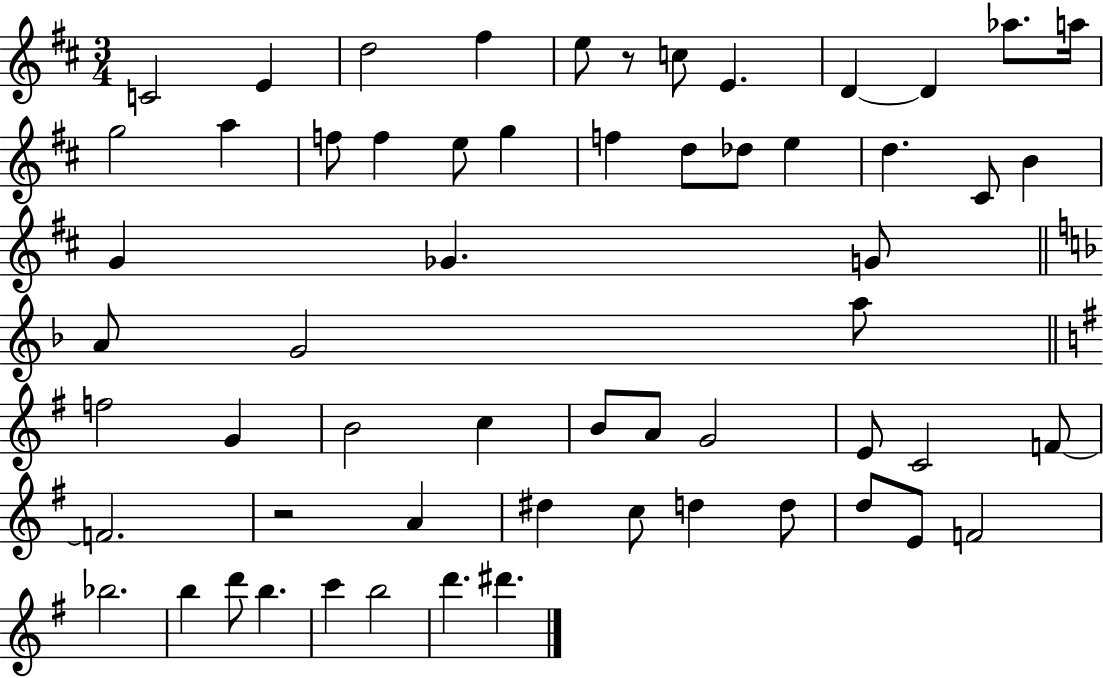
{
  \clef treble
  \numericTimeSignature
  \time 3/4
  \key d \major
  c'2 e'4 | d''2 fis''4 | e''8 r8 c''8 e'4. | d'4~ d'4 aes''8. a''16 | \break g''2 a''4 | f''8 f''4 e''8 g''4 | f''4 d''8 des''8 e''4 | d''4. cis'8 b'4 | \break g'4 ges'4. g'8 | \bar "||" \break \key d \minor a'8 g'2 a''8 | \bar "||" \break \key g \major f''2 g'4 | b'2 c''4 | b'8 a'8 g'2 | e'8 c'2 f'8~ | \break f'2. | r2 a'4 | dis''4 c''8 d''4 d''8 | d''8 e'8 f'2 | \break bes''2. | b''4 d'''8 b''4. | c'''4 b''2 | d'''4. dis'''4. | \break \bar "|."
}